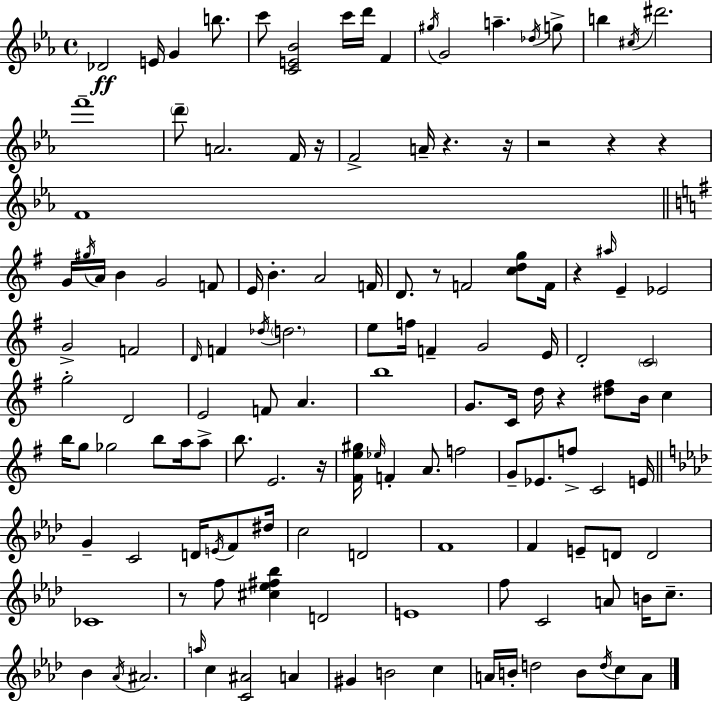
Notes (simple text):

Db4/h E4/s G4/q B5/e. C6/e [C4,E4,Bb4]/h C6/s D6/s F4/q {G#5/s} G4/h A5/q. {Db5/s} G5/e B5/q {C#5/s} D#6/h. F6/w D6/e A4/h. F4/s R/s F4/h A4/s R/q. R/s R/h R/q R/q F4/w G4/s {G#5/s} A4/s B4/q G4/h F4/e E4/s B4/q. A4/h F4/s D4/e. R/e F4/h [C5,D5,G5]/e F4/s R/q {A#5/s} E4/q Eb4/h G4/h F4/h {D4/s} F4/q {Db5/s} D5/h. E5/e F5/s F4/q G4/h E4/s D4/h C4/h G5/h D4/h E4/h F4/e A4/q. B5/w G4/e. C4/s D5/s R/q [D#5,F#5]/e B4/s C5/q B5/s G5/e Gb5/h B5/e A5/s A5/e B5/e. E4/h. R/s [F#4,E5,G#5]/s {Eb5/s} F4/q A4/e. F5/h G4/e Eb4/e. F5/e C4/h E4/s G4/q C4/h D4/s {E4/s} F4/e D#5/s C5/h D4/h F4/w F4/q E4/e D4/e D4/h Cb4/w R/e F5/e [C#5,Eb5,F#5,Bb5]/q D4/h E4/w F5/e C4/h A4/e B4/s C5/e. Bb4/q {Ab4/s} A#4/h. {A5/s} C5/q [C4,A#4]/h A4/q G#4/q B4/h C5/q A4/s B4/s D5/h B4/e {D5/s} C5/e A4/e